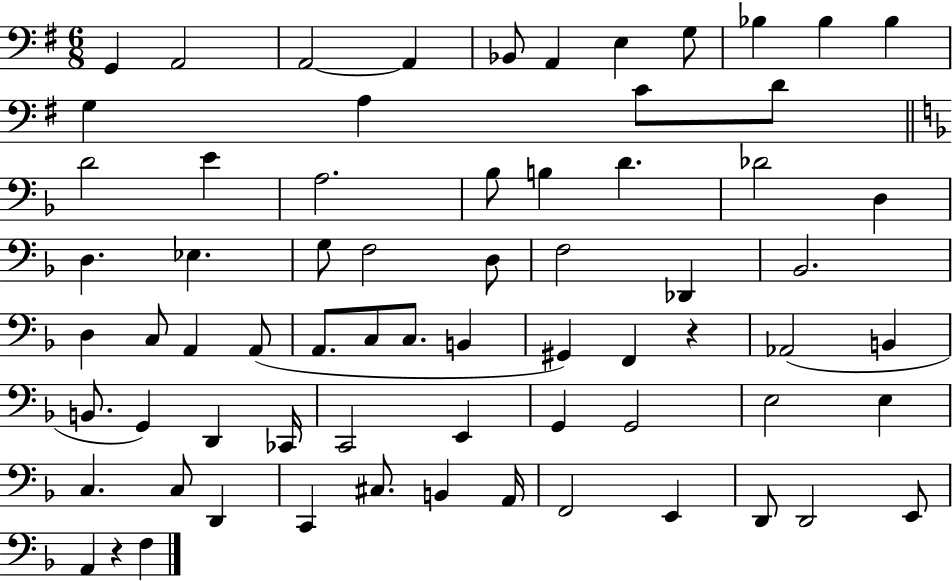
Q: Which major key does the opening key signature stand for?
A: G major